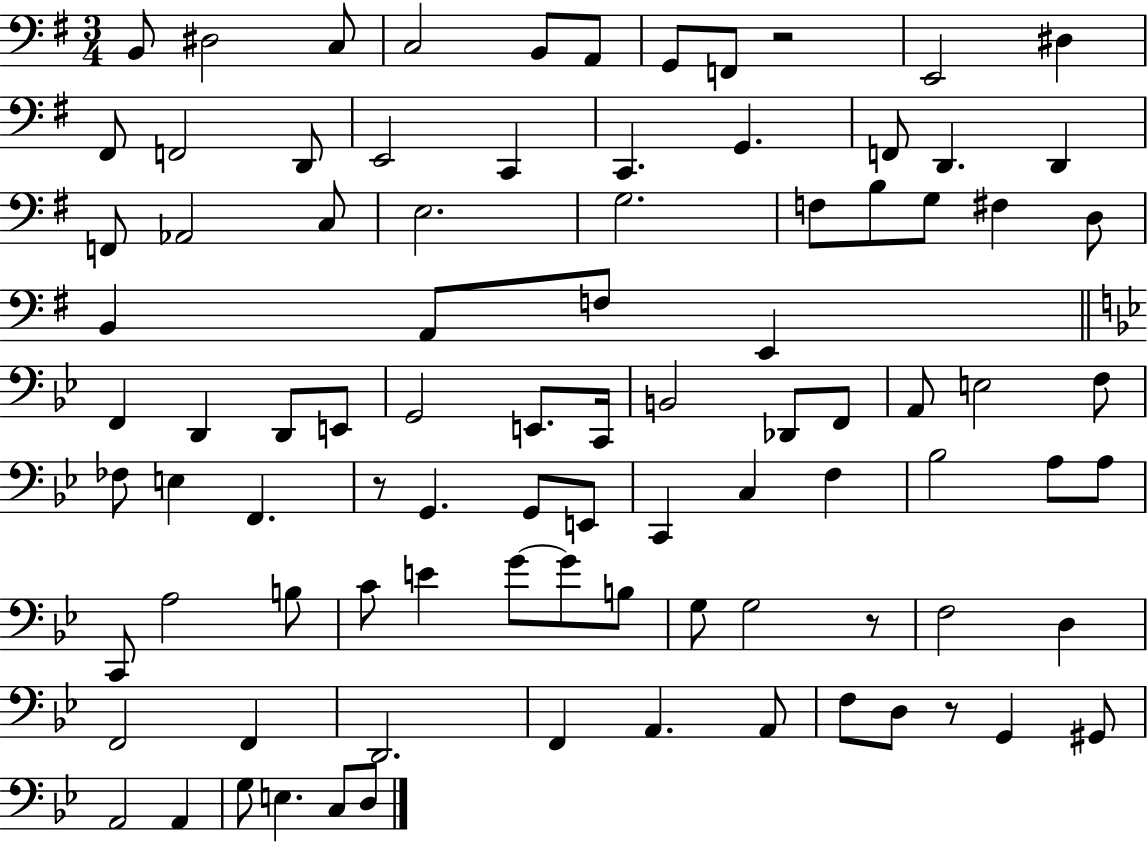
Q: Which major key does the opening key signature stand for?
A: G major